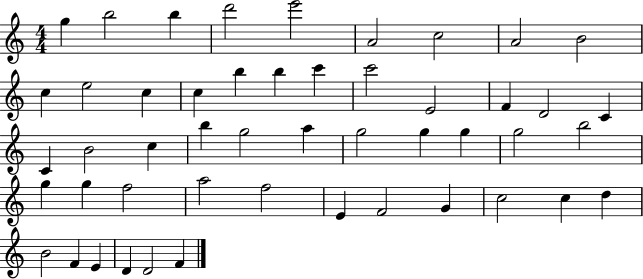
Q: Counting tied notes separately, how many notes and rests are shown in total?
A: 49